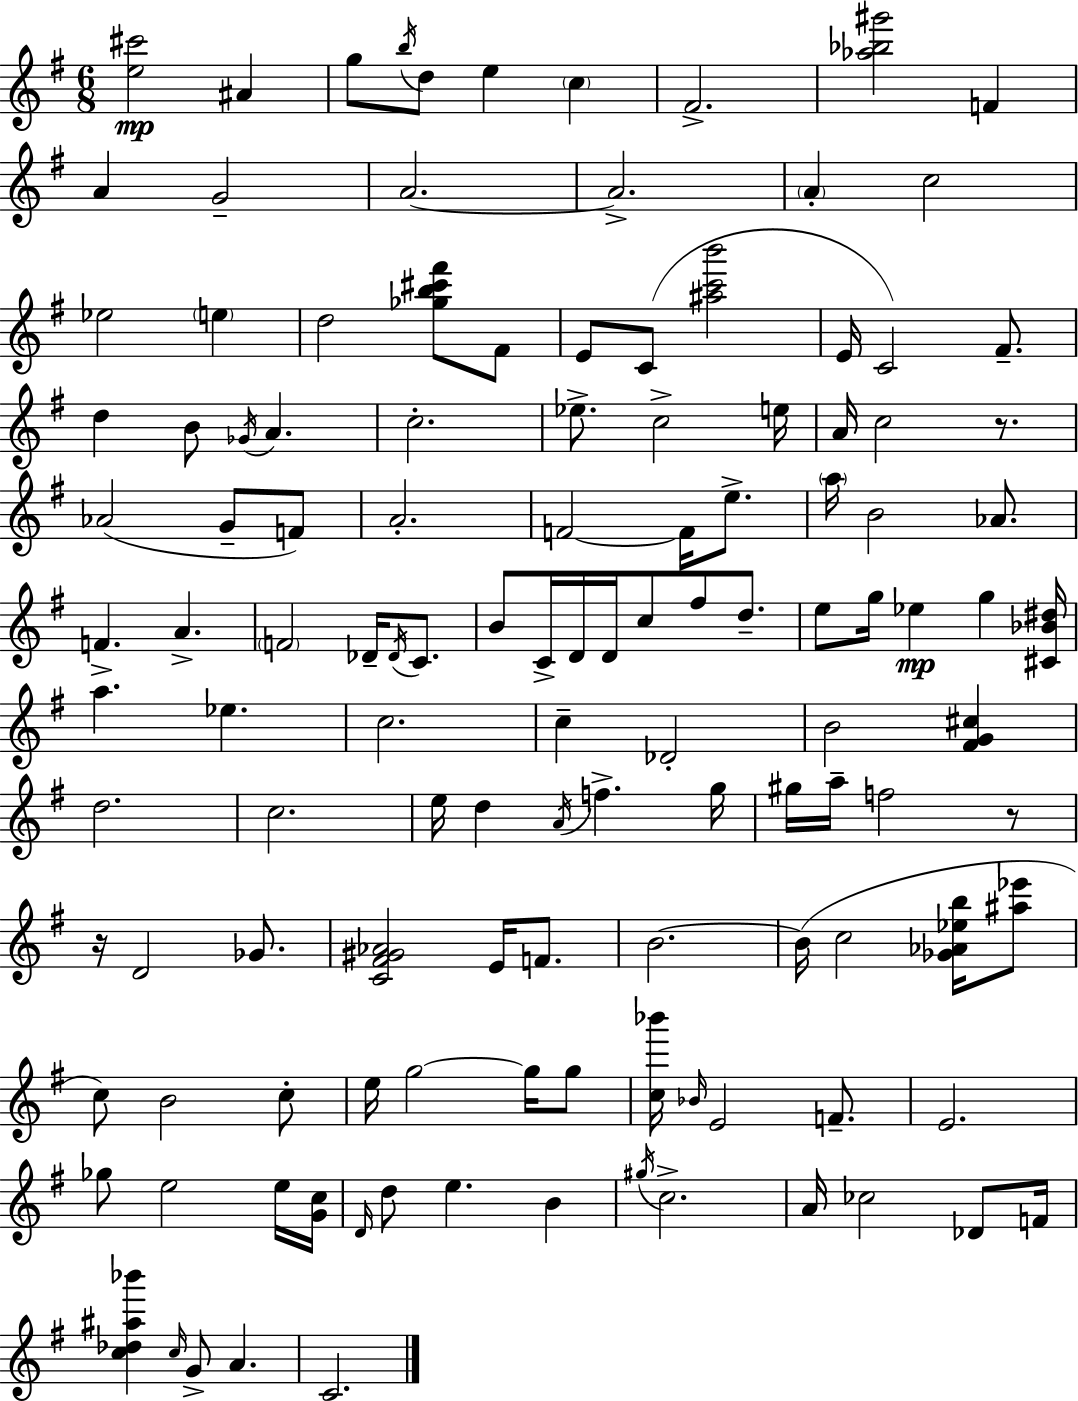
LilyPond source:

{
  \clef treble
  \numericTimeSignature
  \time 6/8
  \key e \minor
  <e'' cis'''>2\mp ais'4 | g''8 \acciaccatura { b''16 } d''8 e''4 \parenthesize c''4 | fis'2.-> | <aes'' bes'' gis'''>2 f'4 | \break a'4 g'2-- | a'2.~ | a'2.-> | \parenthesize a'4-. c''2 | \break ees''2 \parenthesize e''4 | d''2 <ges'' b'' cis''' fis'''>8 fis'8 | e'8 c'8( <ais'' c''' b'''>2 | e'16 c'2) fis'8.-- | \break d''4 b'8 \acciaccatura { ges'16 } a'4. | c''2.-. | ees''8.-> c''2-> e''16 | a'16 c''2 r8. | \break aes'2( g'8-- f'8) | a'2.-. | f'2~ f'16 e''8.-> | \parenthesize a''16 b'2 aes'8. | \break f'4.-> a'4.-> | \parenthesize f'2 des'16-- \acciaccatura { des'16 } c'8. | b'8 c'16-> d'16 d'16 c''8 fis''8 d''8.-- | e''8 g''16 ees''4\mp g''4 <cis' bes' dis''>16 | \break a''4. ees''4. | c''2. | c''4-- des'2-. | b'2 <fis' g' cis''>4 | \break d''2. | c''2. | e''16 d''4 \acciaccatura { a'16 } f''4.-> g''16 | gis''16 a''16-- f''2 r8 | \break r16 d'2 ges'8. | <c' fis' gis' aes'>2 e'16 f'8. | b'2.~ | b'16( c''2 <ges' aes' ees'' b''>16 <ais'' ees'''>8 | \break c''8) b'2 c''8-. | e''16 g''2~ g''16 g''8 | <c'' bes'''>16 \grace { bes'16 } e'2 f'8.-- | e'2. | \break ges''8 e''2 e''16 <g' c''>16 | \grace { d'16 } d''8 e''4. b'4 | \acciaccatura { gis''16 } c''2.-> | a'16 ces''2 des'8 f'16 | \break <c'' des'' ais'' bes'''>4 \grace { c''16 } g'8-> a'4. | c'2. | \bar "|."
}